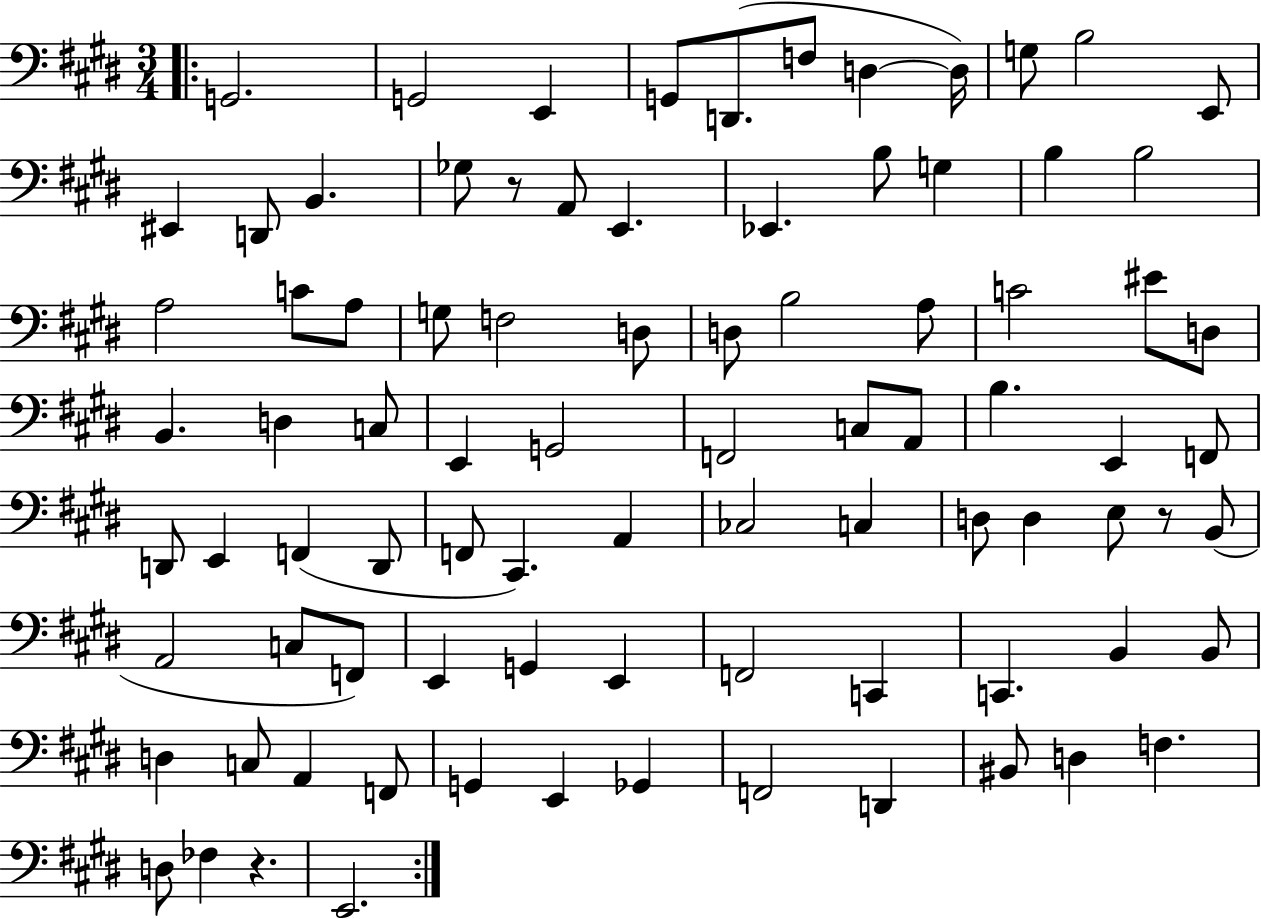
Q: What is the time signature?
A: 3/4